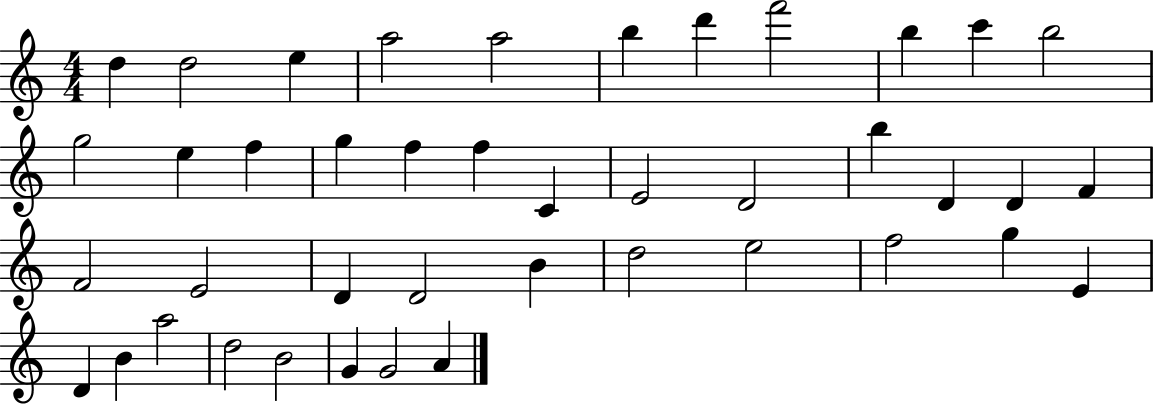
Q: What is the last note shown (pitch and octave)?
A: A4